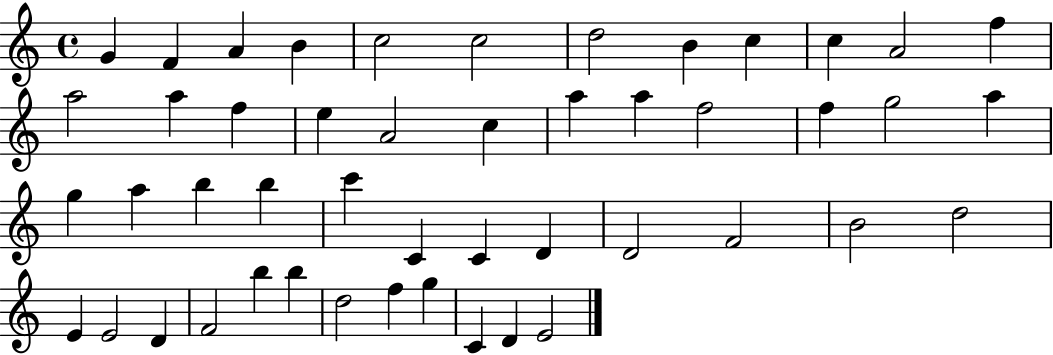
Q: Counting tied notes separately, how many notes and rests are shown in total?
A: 48